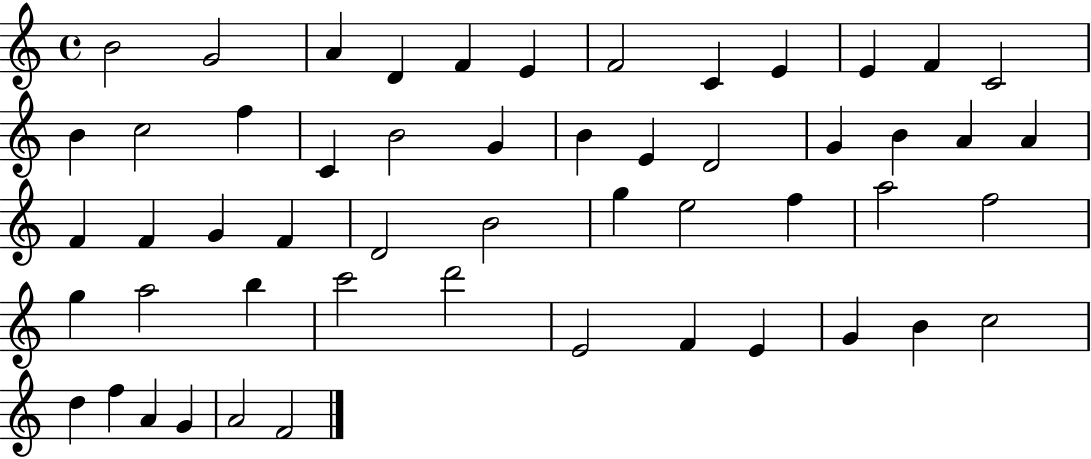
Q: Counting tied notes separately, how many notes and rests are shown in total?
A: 53